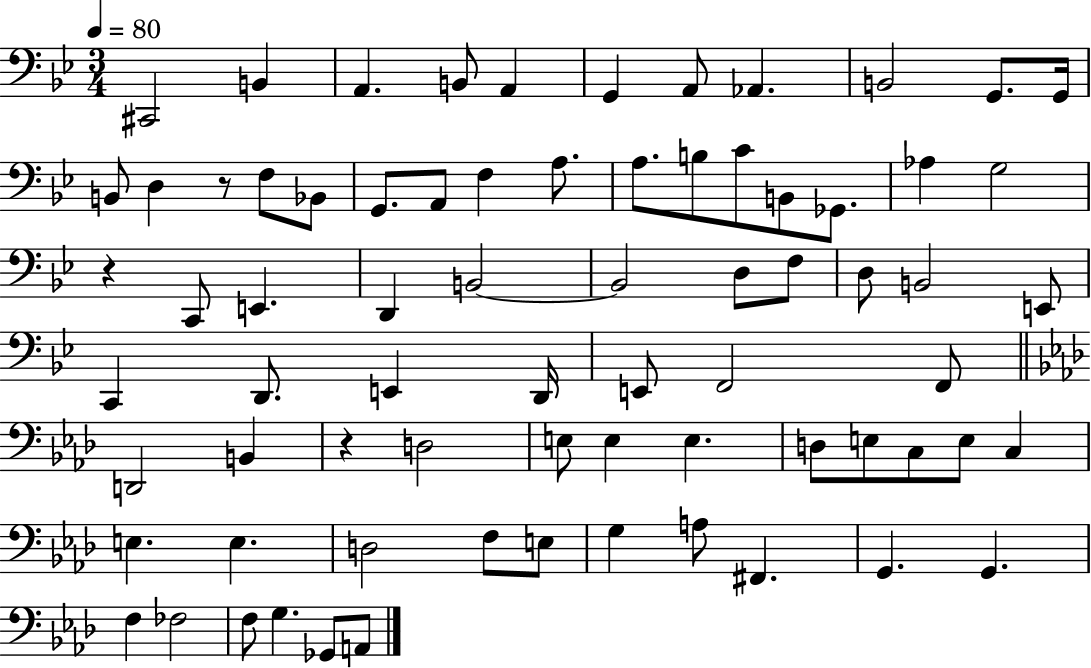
{
  \clef bass
  \numericTimeSignature
  \time 3/4
  \key bes \major
  \tempo 4 = 80
  cis,2 b,4 | a,4. b,8 a,4 | g,4 a,8 aes,4. | b,2 g,8. g,16 | \break b,8 d4 r8 f8 bes,8 | g,8. a,8 f4 a8. | a8. b8 c'8 b,8 ges,8. | aes4 g2 | \break r4 c,8 e,4. | d,4 b,2~ | b,2 d8 f8 | d8 b,2 e,8 | \break c,4 d,8. e,4 d,16 | e,8 f,2 f,8 | \bar "||" \break \key aes \major d,2 b,4 | r4 d2 | e8 e4 e4. | d8 e8 c8 e8 c4 | \break e4. e4. | d2 f8 e8 | g4 a8 fis,4. | g,4. g,4. | \break f4 fes2 | f8 g4. ges,8 a,8 | \bar "|."
}